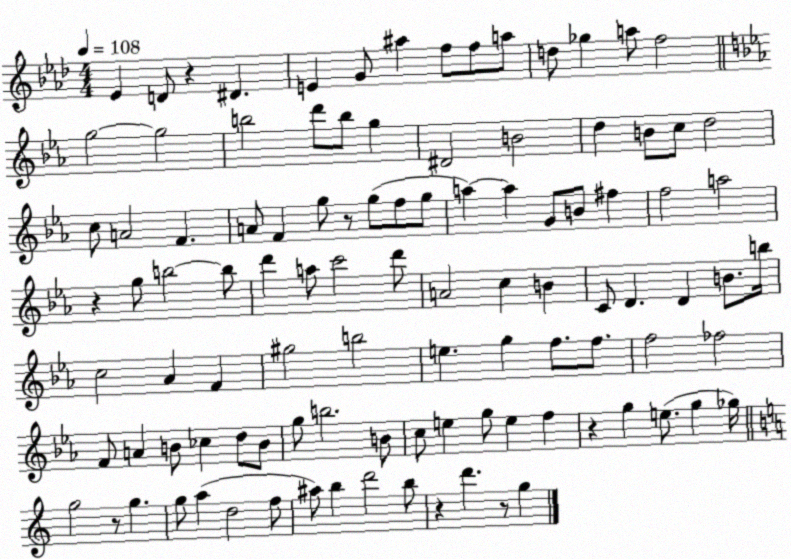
X:1
T:
M:4/4
L:1/8
Q:1/4=108
K:Ab
E2 =D z2 ^D3 | =E2 G ^a2 f f =a | =d _g2 =a f4 ||
K:Cm
g4- g4 | =b4 d' =b g2 | ^D4 =B4 | d2 =B c d4 |
c =A4 F3 | =A F2 g z (g f g | =a2-) =a2 G =B ^f2 | f4 =a4 |
z2 g =b4- =b | d'2 =a c'4 d' | =A4 c2 =B2 | C D3 D2 =B3/2 =b/2 |
c4 A2 F2 | ^g4 =b4 | =e3 g2 f3/2 f3/2 | f4 _f4 |
F =A2 =B _c2 d =B | g =b6 =B | c =e2 g =e2 f2 | z2 g2 (=e3/2 g2 _g/2) ||
K:C
g4 z g3 | g (a2 d4 f | ^a) b2 d'4 b | z2 d'3 z g2 |]